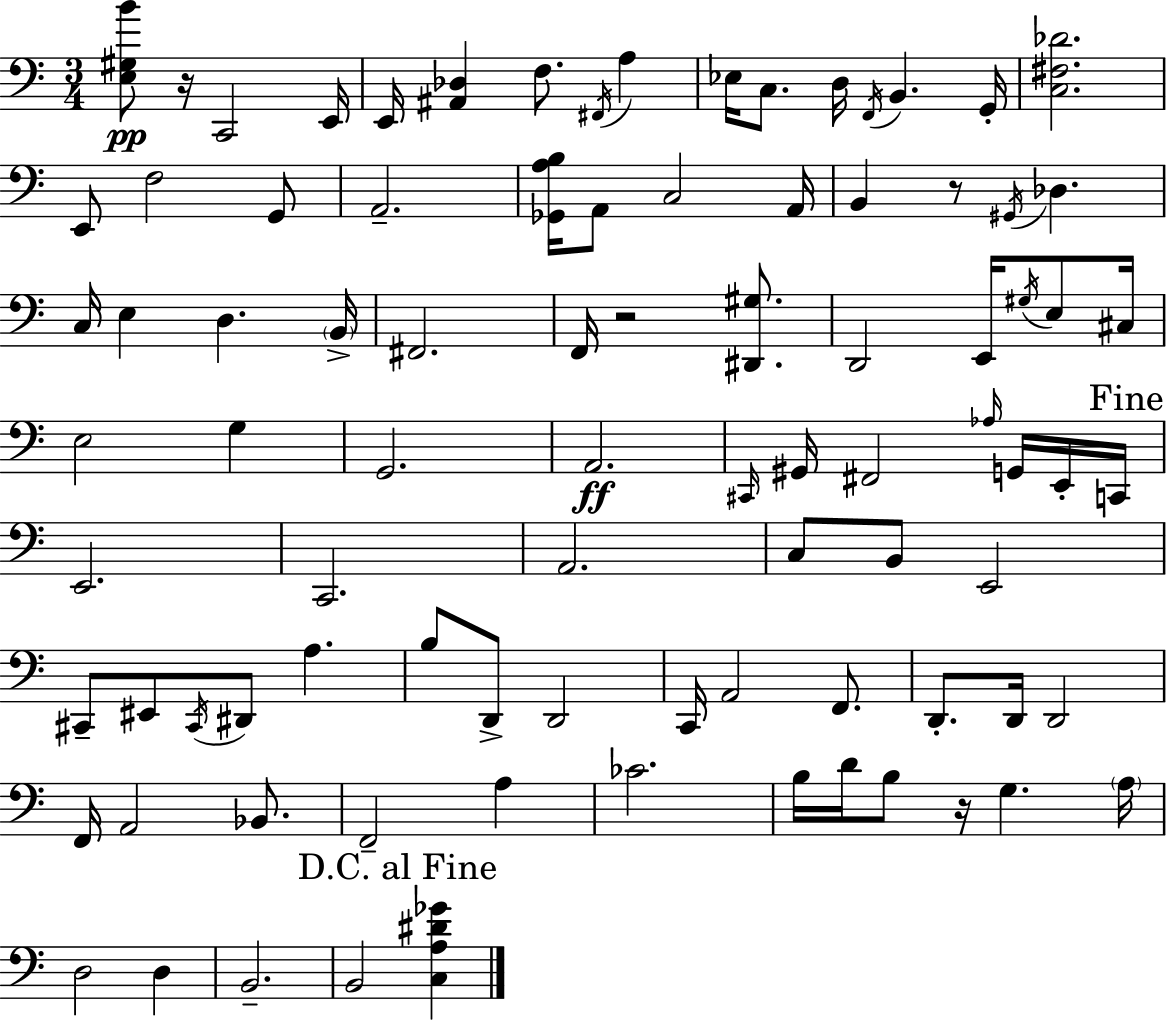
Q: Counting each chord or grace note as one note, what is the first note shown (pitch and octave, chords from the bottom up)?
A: [E3,G#3,B4]